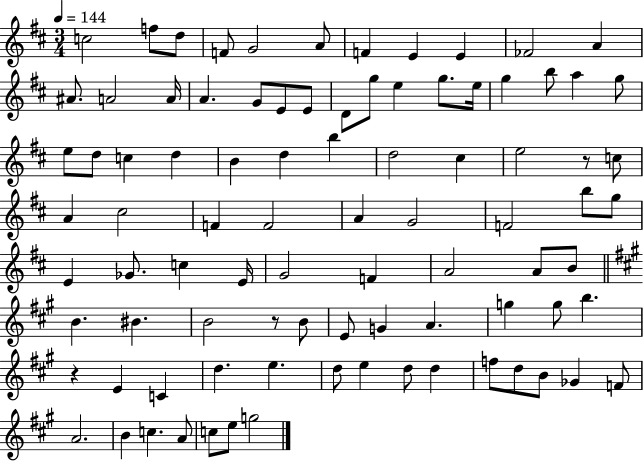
C5/h F5/e D5/e F4/e G4/h A4/e F4/q E4/q E4/q Fb4/h A4/q A#4/e. A4/h A4/s A4/q. G4/e E4/e E4/e D4/e G5/e E5/q G5/e. E5/s G5/q B5/e A5/q G5/e E5/e D5/e C5/q D5/q B4/q D5/q B5/q D5/h C#5/q E5/h R/e C5/e A4/q C#5/h F4/q F4/h A4/q G4/h F4/h B5/e G5/e E4/q Gb4/e. C5/q E4/s G4/h F4/q A4/h A4/e B4/e B4/q. B#4/q. B4/h R/e B4/e E4/e G4/q A4/q. G5/q G5/e B5/q. R/q E4/q C4/q D5/q. E5/q. D5/e E5/q D5/e D5/q F5/e D5/e B4/e Gb4/q F4/e A4/h. B4/q C5/q. A4/e C5/e E5/e G5/h